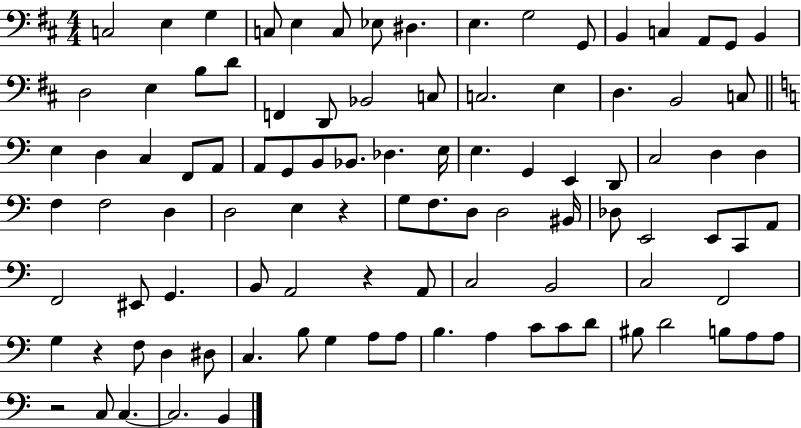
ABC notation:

X:1
T:
M:4/4
L:1/8
K:D clef=bass
=C,4 E,2 G,2 | =C, E,2 =C, _E, ^D,3 | E,3 G,4 G,, | B,,2 =C,2 A,, G,, B,,2 |
D,4 E,2 B, D | =F,,2 D,, _B,,4 =C, | =C,6 E,2 | D,3 B,,4 =C, ||
K:Am clef=bass
E,2 D,2 C,2 F,, A,, | A,, G,, B,, _B,,3/2 _D,3 E,/2 | E,3 G,,2 E,,2 D,, | C,4 D,2 D,2 |
F,2 F,4 D,2 | D,4 E,2 z2 | G, F,3/2 D, D,4 ^B,,/2 | _D, E,,4 E,, C,, A,, |
F,,4 ^E,, G,,3 | B,, A,,4 z2 A,, | C,4 B,,4 | C,4 F,,4 |
G,2 z2 F, D,2 ^D, | C,3 B, G,2 A, A, | B,3 A,2 C C D | ^B, D4 =B, A, A, |
z4 C, C,3- | C,6 B,,2 |]